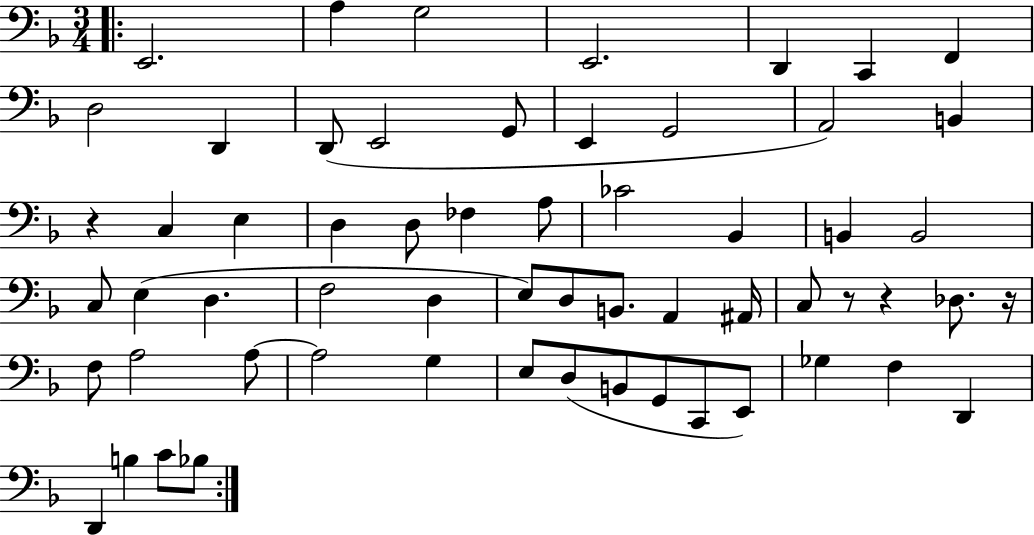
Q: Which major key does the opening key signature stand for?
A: F major